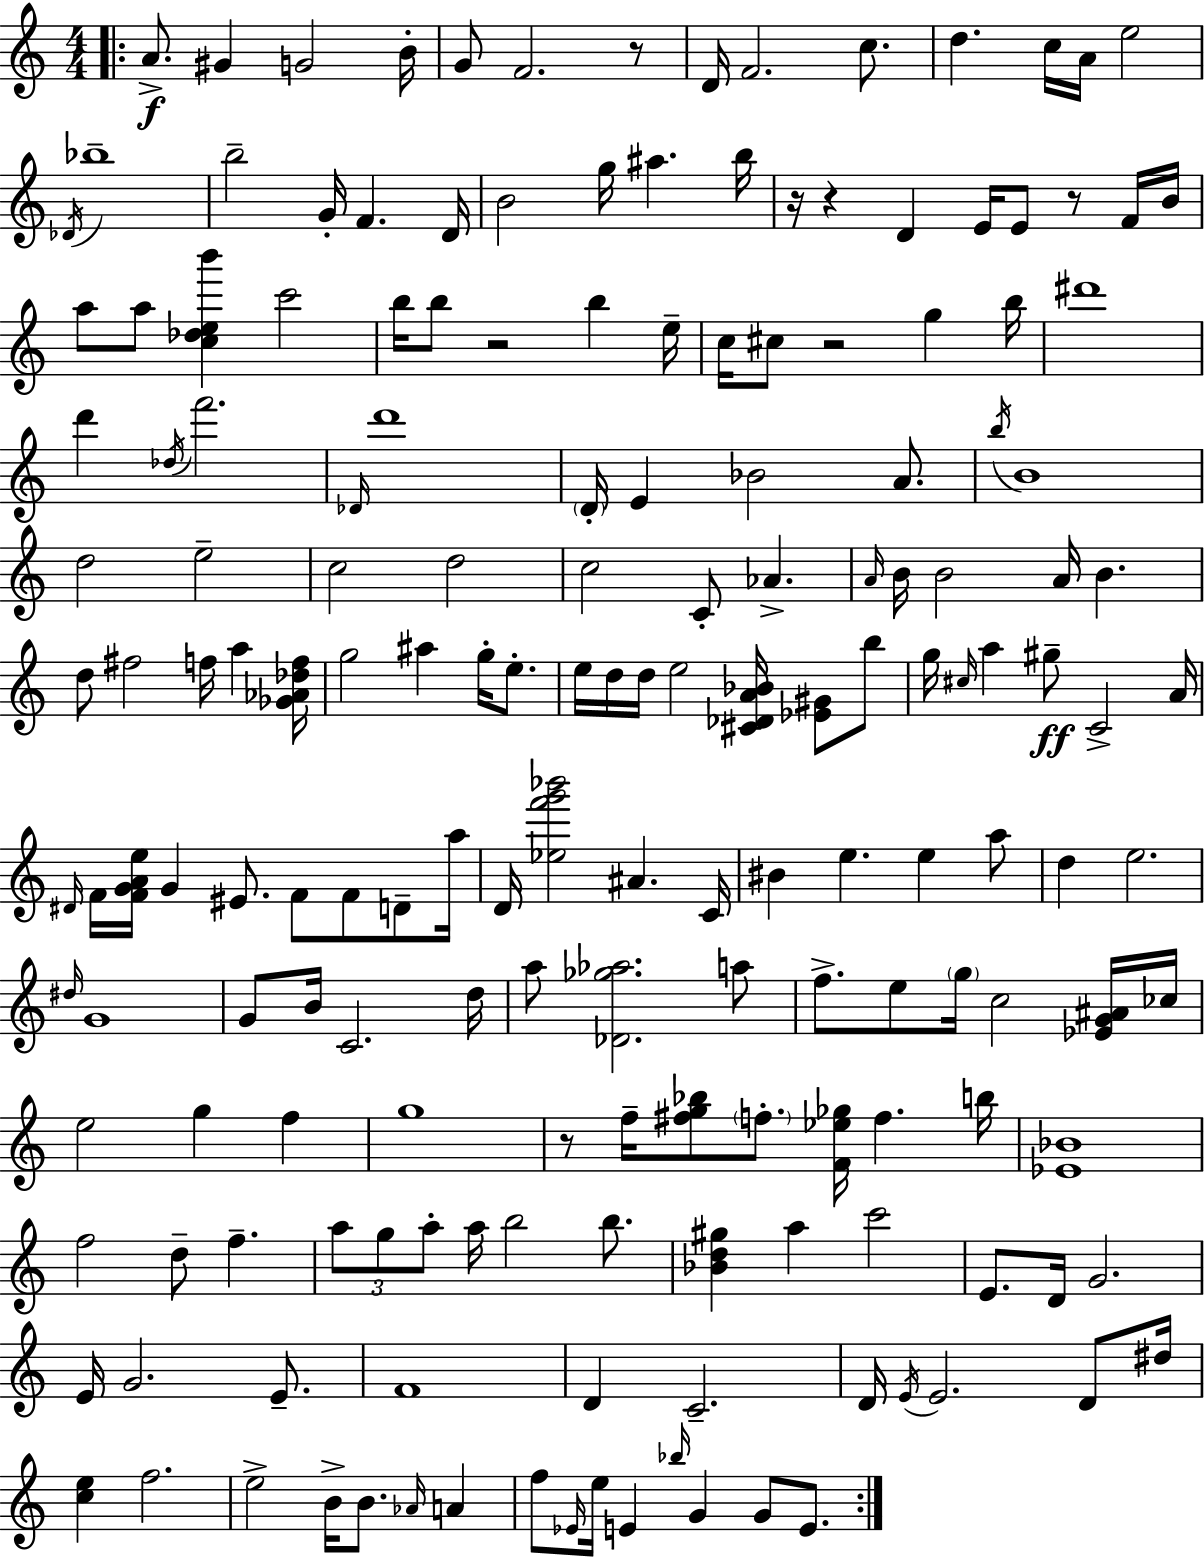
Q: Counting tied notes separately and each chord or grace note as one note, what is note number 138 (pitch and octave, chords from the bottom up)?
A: A5